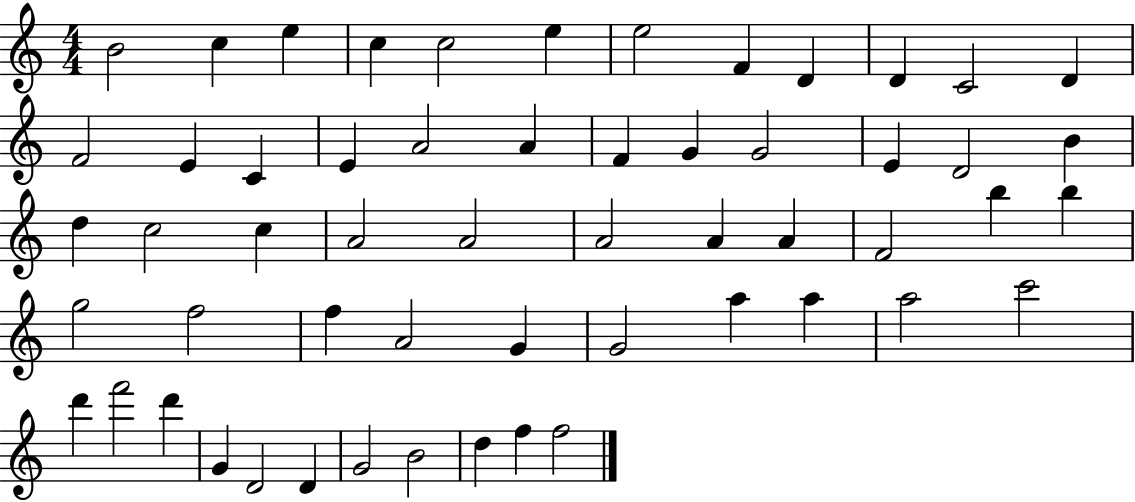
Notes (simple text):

B4/h C5/q E5/q C5/q C5/h E5/q E5/h F4/q D4/q D4/q C4/h D4/q F4/h E4/q C4/q E4/q A4/h A4/q F4/q G4/q G4/h E4/q D4/h B4/q D5/q C5/h C5/q A4/h A4/h A4/h A4/q A4/q F4/h B5/q B5/q G5/h F5/h F5/q A4/h G4/q G4/h A5/q A5/q A5/h C6/h D6/q F6/h D6/q G4/q D4/h D4/q G4/h B4/h D5/q F5/q F5/h